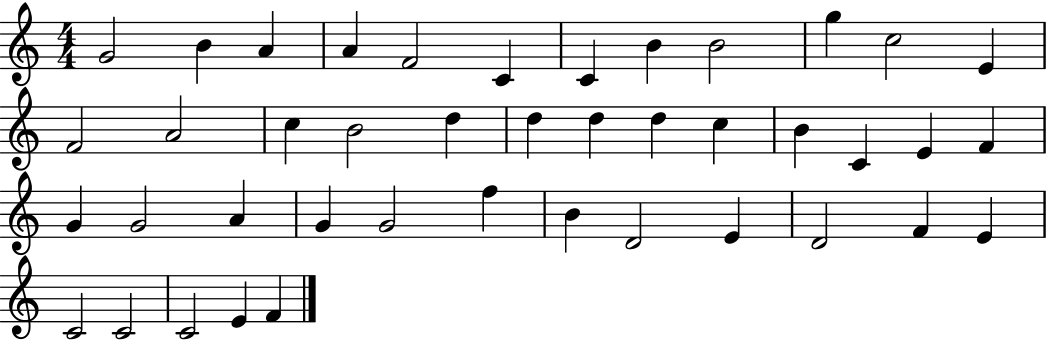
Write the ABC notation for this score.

X:1
T:
M:4/4
L:1/8
K:C
G4 B2 A2 | A2 F4 C2 | C2 B2 B4 | g2 c4 E2 |
F4 A4 | c2 B4 d2 | d2 d2 d2 c2 | B2 C2 E2 F2 |
G2 G4 A2 | G2 G4 f2 | B2 D4 E2 | D4 F2 E2 |
C4 C4 | C4 E2 F2 |]